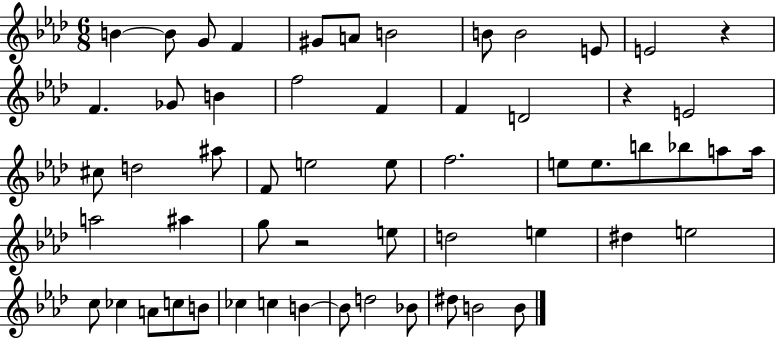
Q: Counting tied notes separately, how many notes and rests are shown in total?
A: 57